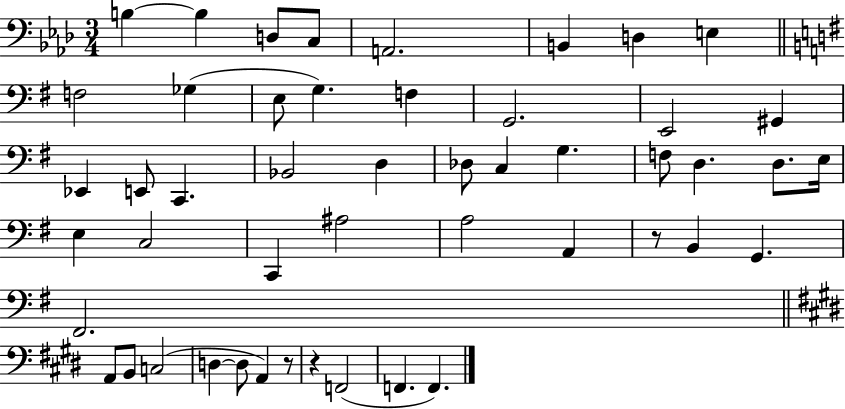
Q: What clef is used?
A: bass